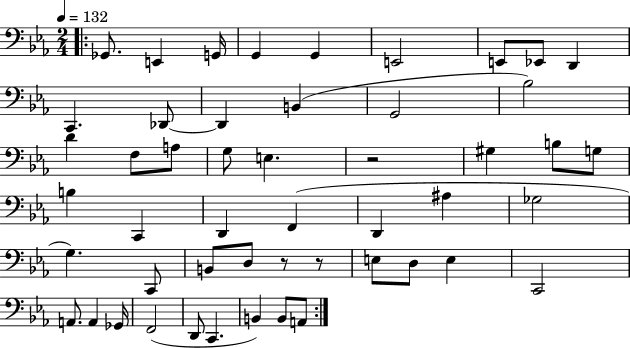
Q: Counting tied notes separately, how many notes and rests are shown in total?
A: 50